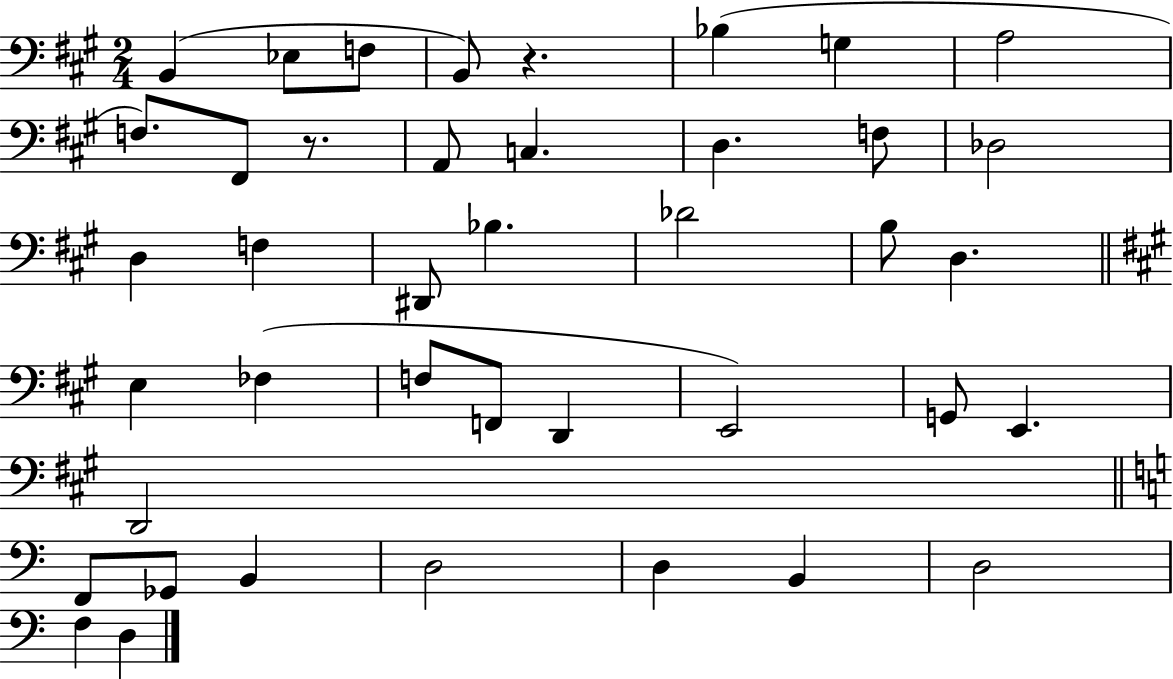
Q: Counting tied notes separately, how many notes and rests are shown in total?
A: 41